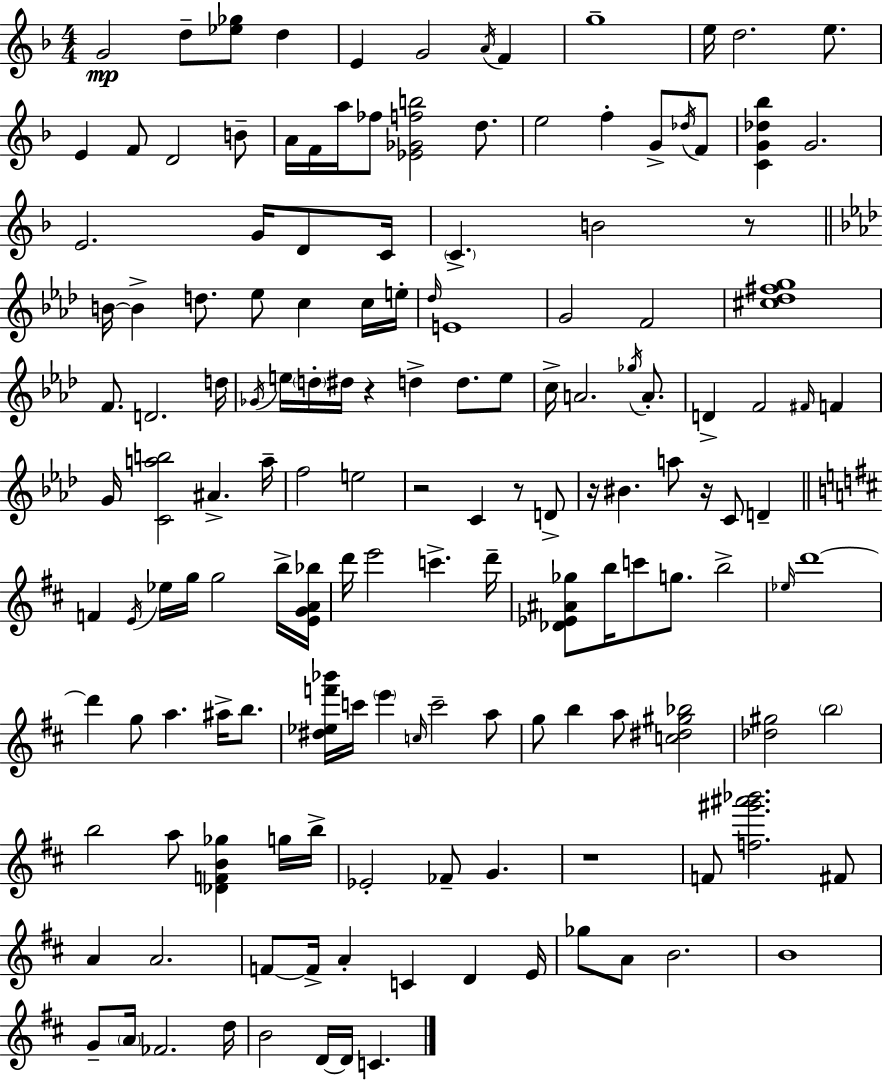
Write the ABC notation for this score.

X:1
T:
M:4/4
L:1/8
K:Dm
!mp!G4 !tenuto!d [_e_g] d2 | E2 G4 {/A/2} F2 | !tenuto!g8 | e/2 d6 e3/2 |
E2 F D4 !tenuto!=B | A/2 F/2 a/2 _f [_E_G=f=b]4 d3/2 | e4 .f2 !accent!G {/_d/2} F | [CG_db]2 G6 |
E6 G/2 D C/2 | !accent!C3 =B4 z ||
K:Ab
=B/2- !accent!=B2 =d3/2 e c2 c/2 .=e/2 | {d/2} =E8 | G4 F4 | [^cd^fg]8 |
F3/2 =D6 =d/2 | {/_G/2} =e/2 .=d/2 ^d/2 z2 !accent!=d2 =d3/2 =e | !accent!c/2 =A6 {/_g/2} .=A3/2 | !accent!=D2 F4 {^F/2} =F2 |
G/2 [C=a=b]4 !accent!^A3 !tenuto!=a/2 | f4 =e4 | z4 C2 z !accent!=D | z/2 ^B3 =a z/2 C !tenuto!=D2 ||
K:Bm
=F2 {/E/2} _e/2 g/2 g4 !accent!b/2 [=EGA_b]/2 | d'/2 e'4 !accent!=c'3 !tenuto!d'/2 | [_D_E^A_g] b/2 =c' =g3/2 !accent!b4 | {_e/2} d'8- |
d'2 g a3 !accent!^a/2 b3/2 | [^d_e=f'_b']/2 =c'/2 =e'2 {=c/2} !tenuto!=c'4 a | g b2 a [=c^d^g_b]4 | [_d^g]4 b4 |
b4 a [_D=FB_g]2 =g/2 !accent!b/2 | ._E4 !tenuto!_F G3 | z8 | =F [=f^g'^a'_b']6 ^F |
A2 A6 | =F- !accent!=F/2 .A2 =C2 D2 E/2 | _g A B6 | B8 |
!tenuto!G A/2 _F6 d/2 | B4 D/2- D/2 =C3 |]